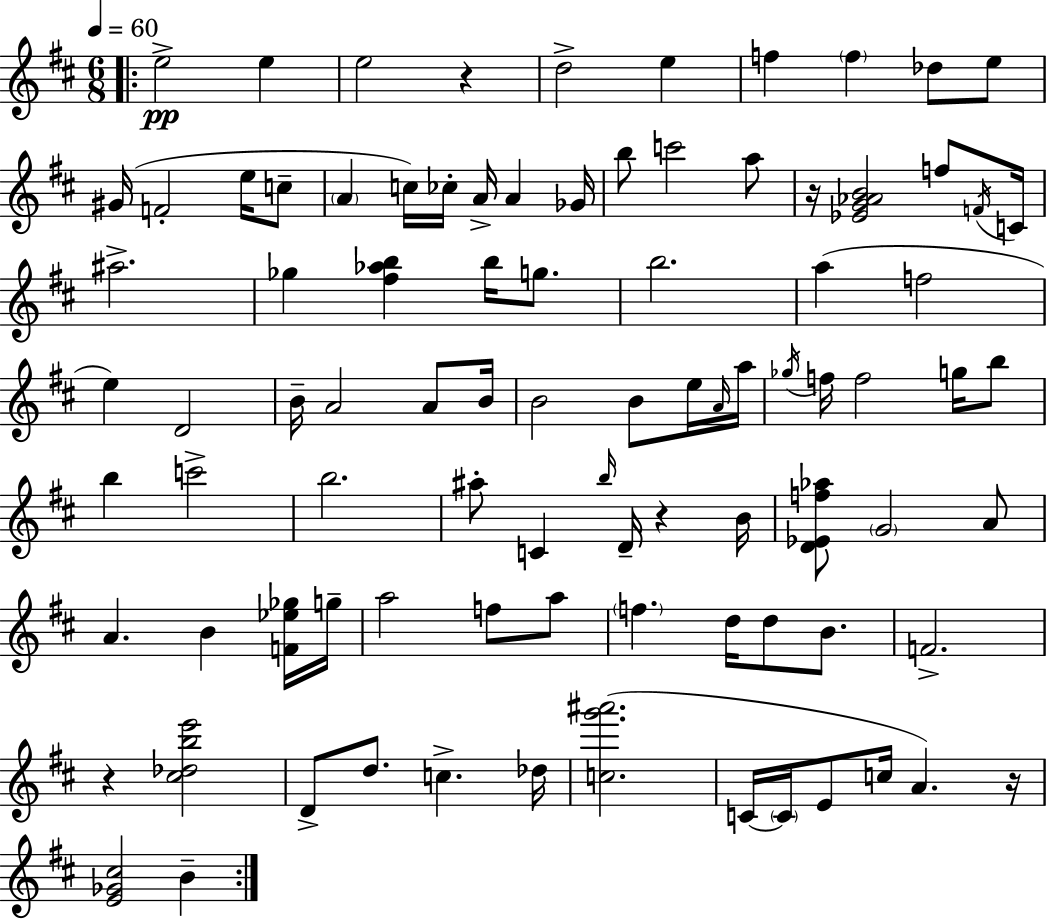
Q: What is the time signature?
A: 6/8